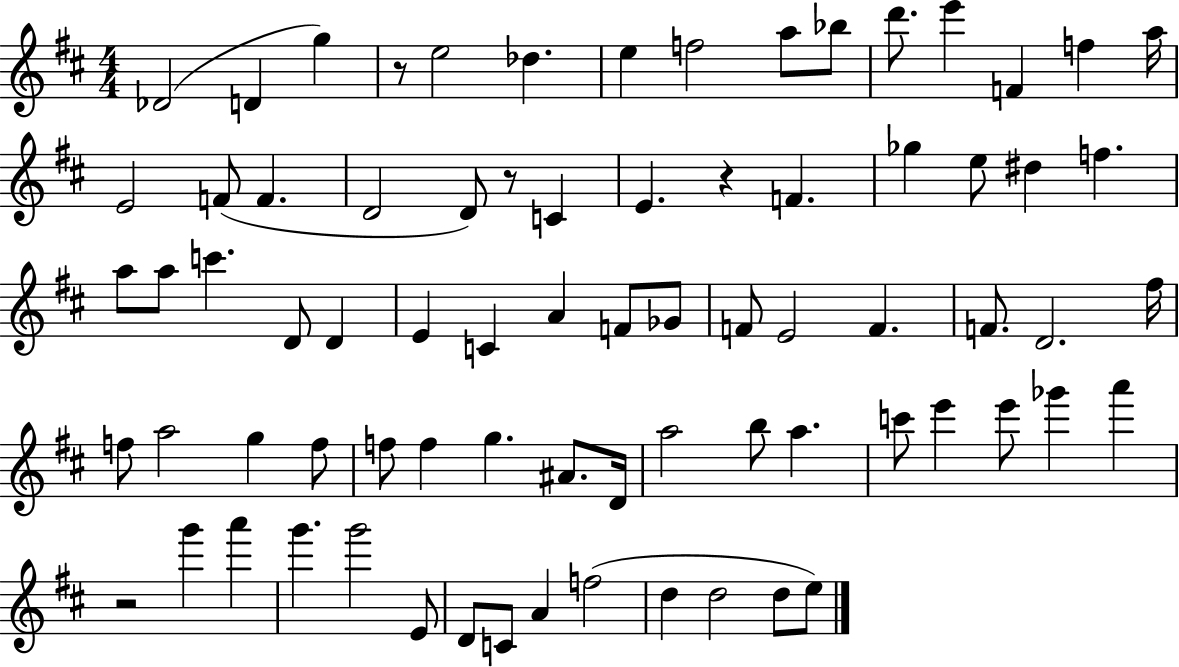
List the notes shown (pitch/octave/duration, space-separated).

Db4/h D4/q G5/q R/e E5/h Db5/q. E5/q F5/h A5/e Bb5/e D6/e. E6/q F4/q F5/q A5/s E4/h F4/e F4/q. D4/h D4/e R/e C4/q E4/q. R/q F4/q. Gb5/q E5/e D#5/q F5/q. A5/e A5/e C6/q. D4/e D4/q E4/q C4/q A4/q F4/e Gb4/e F4/e E4/h F4/q. F4/e. D4/h. F#5/s F5/e A5/h G5/q F5/e F5/e F5/q G5/q. A#4/e. D4/s A5/h B5/e A5/q. C6/e E6/q E6/e Gb6/q A6/q R/h G6/q A6/q G6/q. G6/h E4/e D4/e C4/e A4/q F5/h D5/q D5/h D5/e E5/e